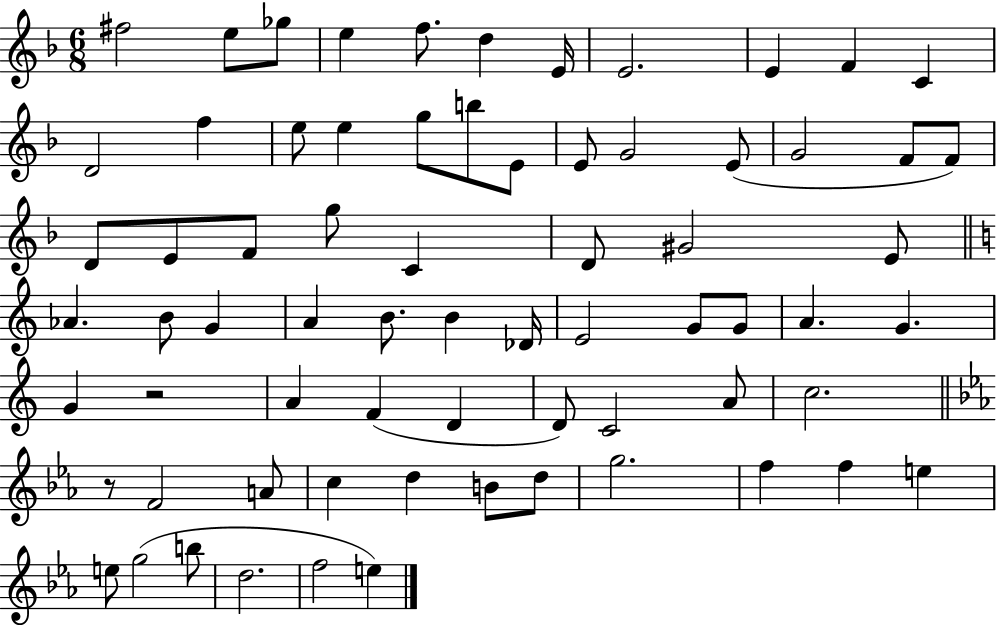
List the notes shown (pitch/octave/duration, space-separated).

F#5/h E5/e Gb5/e E5/q F5/e. D5/q E4/s E4/h. E4/q F4/q C4/q D4/h F5/q E5/e E5/q G5/e B5/e E4/e E4/e G4/h E4/e G4/h F4/e F4/e D4/e E4/e F4/e G5/e C4/q D4/e G#4/h E4/e Ab4/q. B4/e G4/q A4/q B4/e. B4/q Db4/s E4/h G4/e G4/e A4/q. G4/q. G4/q R/h A4/q F4/q D4/q D4/e C4/h A4/e C5/h. R/e F4/h A4/e C5/q D5/q B4/e D5/e G5/h. F5/q F5/q E5/q E5/e G5/h B5/e D5/h. F5/h E5/q